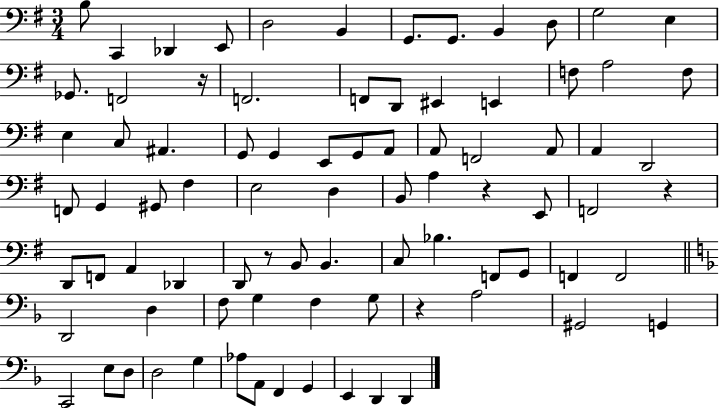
{
  \clef bass
  \numericTimeSignature
  \time 3/4
  \key g \major
  b8 c,4 des,4 e,8 | d2 b,4 | g,8. g,8. b,4 d8 | g2 e4 | \break ges,8. f,2 r16 | f,2. | f,8 d,8 eis,4 e,4 | f8 a2 f8 | \break e4 c8 ais,4. | g,8 g,4 e,8 g,8 a,8 | a,8 f,2 a,8 | a,4 d,2 | \break f,8 g,4 gis,8 fis4 | e2 d4 | b,8 a4 r4 e,8 | f,2 r4 | \break d,8 f,8 a,4 des,4 | d,8 r8 b,8 b,4. | c8 bes4. f,8 g,8 | f,4 f,2 | \break \bar "||" \break \key f \major d,2 d4 | f8 g4 f4 g8 | r4 a2 | gis,2 g,4 | \break c,2 e8 d8 | d2 g4 | aes8 a,8 f,4 g,4 | e,4 d,4 d,4 | \break \bar "|."
}